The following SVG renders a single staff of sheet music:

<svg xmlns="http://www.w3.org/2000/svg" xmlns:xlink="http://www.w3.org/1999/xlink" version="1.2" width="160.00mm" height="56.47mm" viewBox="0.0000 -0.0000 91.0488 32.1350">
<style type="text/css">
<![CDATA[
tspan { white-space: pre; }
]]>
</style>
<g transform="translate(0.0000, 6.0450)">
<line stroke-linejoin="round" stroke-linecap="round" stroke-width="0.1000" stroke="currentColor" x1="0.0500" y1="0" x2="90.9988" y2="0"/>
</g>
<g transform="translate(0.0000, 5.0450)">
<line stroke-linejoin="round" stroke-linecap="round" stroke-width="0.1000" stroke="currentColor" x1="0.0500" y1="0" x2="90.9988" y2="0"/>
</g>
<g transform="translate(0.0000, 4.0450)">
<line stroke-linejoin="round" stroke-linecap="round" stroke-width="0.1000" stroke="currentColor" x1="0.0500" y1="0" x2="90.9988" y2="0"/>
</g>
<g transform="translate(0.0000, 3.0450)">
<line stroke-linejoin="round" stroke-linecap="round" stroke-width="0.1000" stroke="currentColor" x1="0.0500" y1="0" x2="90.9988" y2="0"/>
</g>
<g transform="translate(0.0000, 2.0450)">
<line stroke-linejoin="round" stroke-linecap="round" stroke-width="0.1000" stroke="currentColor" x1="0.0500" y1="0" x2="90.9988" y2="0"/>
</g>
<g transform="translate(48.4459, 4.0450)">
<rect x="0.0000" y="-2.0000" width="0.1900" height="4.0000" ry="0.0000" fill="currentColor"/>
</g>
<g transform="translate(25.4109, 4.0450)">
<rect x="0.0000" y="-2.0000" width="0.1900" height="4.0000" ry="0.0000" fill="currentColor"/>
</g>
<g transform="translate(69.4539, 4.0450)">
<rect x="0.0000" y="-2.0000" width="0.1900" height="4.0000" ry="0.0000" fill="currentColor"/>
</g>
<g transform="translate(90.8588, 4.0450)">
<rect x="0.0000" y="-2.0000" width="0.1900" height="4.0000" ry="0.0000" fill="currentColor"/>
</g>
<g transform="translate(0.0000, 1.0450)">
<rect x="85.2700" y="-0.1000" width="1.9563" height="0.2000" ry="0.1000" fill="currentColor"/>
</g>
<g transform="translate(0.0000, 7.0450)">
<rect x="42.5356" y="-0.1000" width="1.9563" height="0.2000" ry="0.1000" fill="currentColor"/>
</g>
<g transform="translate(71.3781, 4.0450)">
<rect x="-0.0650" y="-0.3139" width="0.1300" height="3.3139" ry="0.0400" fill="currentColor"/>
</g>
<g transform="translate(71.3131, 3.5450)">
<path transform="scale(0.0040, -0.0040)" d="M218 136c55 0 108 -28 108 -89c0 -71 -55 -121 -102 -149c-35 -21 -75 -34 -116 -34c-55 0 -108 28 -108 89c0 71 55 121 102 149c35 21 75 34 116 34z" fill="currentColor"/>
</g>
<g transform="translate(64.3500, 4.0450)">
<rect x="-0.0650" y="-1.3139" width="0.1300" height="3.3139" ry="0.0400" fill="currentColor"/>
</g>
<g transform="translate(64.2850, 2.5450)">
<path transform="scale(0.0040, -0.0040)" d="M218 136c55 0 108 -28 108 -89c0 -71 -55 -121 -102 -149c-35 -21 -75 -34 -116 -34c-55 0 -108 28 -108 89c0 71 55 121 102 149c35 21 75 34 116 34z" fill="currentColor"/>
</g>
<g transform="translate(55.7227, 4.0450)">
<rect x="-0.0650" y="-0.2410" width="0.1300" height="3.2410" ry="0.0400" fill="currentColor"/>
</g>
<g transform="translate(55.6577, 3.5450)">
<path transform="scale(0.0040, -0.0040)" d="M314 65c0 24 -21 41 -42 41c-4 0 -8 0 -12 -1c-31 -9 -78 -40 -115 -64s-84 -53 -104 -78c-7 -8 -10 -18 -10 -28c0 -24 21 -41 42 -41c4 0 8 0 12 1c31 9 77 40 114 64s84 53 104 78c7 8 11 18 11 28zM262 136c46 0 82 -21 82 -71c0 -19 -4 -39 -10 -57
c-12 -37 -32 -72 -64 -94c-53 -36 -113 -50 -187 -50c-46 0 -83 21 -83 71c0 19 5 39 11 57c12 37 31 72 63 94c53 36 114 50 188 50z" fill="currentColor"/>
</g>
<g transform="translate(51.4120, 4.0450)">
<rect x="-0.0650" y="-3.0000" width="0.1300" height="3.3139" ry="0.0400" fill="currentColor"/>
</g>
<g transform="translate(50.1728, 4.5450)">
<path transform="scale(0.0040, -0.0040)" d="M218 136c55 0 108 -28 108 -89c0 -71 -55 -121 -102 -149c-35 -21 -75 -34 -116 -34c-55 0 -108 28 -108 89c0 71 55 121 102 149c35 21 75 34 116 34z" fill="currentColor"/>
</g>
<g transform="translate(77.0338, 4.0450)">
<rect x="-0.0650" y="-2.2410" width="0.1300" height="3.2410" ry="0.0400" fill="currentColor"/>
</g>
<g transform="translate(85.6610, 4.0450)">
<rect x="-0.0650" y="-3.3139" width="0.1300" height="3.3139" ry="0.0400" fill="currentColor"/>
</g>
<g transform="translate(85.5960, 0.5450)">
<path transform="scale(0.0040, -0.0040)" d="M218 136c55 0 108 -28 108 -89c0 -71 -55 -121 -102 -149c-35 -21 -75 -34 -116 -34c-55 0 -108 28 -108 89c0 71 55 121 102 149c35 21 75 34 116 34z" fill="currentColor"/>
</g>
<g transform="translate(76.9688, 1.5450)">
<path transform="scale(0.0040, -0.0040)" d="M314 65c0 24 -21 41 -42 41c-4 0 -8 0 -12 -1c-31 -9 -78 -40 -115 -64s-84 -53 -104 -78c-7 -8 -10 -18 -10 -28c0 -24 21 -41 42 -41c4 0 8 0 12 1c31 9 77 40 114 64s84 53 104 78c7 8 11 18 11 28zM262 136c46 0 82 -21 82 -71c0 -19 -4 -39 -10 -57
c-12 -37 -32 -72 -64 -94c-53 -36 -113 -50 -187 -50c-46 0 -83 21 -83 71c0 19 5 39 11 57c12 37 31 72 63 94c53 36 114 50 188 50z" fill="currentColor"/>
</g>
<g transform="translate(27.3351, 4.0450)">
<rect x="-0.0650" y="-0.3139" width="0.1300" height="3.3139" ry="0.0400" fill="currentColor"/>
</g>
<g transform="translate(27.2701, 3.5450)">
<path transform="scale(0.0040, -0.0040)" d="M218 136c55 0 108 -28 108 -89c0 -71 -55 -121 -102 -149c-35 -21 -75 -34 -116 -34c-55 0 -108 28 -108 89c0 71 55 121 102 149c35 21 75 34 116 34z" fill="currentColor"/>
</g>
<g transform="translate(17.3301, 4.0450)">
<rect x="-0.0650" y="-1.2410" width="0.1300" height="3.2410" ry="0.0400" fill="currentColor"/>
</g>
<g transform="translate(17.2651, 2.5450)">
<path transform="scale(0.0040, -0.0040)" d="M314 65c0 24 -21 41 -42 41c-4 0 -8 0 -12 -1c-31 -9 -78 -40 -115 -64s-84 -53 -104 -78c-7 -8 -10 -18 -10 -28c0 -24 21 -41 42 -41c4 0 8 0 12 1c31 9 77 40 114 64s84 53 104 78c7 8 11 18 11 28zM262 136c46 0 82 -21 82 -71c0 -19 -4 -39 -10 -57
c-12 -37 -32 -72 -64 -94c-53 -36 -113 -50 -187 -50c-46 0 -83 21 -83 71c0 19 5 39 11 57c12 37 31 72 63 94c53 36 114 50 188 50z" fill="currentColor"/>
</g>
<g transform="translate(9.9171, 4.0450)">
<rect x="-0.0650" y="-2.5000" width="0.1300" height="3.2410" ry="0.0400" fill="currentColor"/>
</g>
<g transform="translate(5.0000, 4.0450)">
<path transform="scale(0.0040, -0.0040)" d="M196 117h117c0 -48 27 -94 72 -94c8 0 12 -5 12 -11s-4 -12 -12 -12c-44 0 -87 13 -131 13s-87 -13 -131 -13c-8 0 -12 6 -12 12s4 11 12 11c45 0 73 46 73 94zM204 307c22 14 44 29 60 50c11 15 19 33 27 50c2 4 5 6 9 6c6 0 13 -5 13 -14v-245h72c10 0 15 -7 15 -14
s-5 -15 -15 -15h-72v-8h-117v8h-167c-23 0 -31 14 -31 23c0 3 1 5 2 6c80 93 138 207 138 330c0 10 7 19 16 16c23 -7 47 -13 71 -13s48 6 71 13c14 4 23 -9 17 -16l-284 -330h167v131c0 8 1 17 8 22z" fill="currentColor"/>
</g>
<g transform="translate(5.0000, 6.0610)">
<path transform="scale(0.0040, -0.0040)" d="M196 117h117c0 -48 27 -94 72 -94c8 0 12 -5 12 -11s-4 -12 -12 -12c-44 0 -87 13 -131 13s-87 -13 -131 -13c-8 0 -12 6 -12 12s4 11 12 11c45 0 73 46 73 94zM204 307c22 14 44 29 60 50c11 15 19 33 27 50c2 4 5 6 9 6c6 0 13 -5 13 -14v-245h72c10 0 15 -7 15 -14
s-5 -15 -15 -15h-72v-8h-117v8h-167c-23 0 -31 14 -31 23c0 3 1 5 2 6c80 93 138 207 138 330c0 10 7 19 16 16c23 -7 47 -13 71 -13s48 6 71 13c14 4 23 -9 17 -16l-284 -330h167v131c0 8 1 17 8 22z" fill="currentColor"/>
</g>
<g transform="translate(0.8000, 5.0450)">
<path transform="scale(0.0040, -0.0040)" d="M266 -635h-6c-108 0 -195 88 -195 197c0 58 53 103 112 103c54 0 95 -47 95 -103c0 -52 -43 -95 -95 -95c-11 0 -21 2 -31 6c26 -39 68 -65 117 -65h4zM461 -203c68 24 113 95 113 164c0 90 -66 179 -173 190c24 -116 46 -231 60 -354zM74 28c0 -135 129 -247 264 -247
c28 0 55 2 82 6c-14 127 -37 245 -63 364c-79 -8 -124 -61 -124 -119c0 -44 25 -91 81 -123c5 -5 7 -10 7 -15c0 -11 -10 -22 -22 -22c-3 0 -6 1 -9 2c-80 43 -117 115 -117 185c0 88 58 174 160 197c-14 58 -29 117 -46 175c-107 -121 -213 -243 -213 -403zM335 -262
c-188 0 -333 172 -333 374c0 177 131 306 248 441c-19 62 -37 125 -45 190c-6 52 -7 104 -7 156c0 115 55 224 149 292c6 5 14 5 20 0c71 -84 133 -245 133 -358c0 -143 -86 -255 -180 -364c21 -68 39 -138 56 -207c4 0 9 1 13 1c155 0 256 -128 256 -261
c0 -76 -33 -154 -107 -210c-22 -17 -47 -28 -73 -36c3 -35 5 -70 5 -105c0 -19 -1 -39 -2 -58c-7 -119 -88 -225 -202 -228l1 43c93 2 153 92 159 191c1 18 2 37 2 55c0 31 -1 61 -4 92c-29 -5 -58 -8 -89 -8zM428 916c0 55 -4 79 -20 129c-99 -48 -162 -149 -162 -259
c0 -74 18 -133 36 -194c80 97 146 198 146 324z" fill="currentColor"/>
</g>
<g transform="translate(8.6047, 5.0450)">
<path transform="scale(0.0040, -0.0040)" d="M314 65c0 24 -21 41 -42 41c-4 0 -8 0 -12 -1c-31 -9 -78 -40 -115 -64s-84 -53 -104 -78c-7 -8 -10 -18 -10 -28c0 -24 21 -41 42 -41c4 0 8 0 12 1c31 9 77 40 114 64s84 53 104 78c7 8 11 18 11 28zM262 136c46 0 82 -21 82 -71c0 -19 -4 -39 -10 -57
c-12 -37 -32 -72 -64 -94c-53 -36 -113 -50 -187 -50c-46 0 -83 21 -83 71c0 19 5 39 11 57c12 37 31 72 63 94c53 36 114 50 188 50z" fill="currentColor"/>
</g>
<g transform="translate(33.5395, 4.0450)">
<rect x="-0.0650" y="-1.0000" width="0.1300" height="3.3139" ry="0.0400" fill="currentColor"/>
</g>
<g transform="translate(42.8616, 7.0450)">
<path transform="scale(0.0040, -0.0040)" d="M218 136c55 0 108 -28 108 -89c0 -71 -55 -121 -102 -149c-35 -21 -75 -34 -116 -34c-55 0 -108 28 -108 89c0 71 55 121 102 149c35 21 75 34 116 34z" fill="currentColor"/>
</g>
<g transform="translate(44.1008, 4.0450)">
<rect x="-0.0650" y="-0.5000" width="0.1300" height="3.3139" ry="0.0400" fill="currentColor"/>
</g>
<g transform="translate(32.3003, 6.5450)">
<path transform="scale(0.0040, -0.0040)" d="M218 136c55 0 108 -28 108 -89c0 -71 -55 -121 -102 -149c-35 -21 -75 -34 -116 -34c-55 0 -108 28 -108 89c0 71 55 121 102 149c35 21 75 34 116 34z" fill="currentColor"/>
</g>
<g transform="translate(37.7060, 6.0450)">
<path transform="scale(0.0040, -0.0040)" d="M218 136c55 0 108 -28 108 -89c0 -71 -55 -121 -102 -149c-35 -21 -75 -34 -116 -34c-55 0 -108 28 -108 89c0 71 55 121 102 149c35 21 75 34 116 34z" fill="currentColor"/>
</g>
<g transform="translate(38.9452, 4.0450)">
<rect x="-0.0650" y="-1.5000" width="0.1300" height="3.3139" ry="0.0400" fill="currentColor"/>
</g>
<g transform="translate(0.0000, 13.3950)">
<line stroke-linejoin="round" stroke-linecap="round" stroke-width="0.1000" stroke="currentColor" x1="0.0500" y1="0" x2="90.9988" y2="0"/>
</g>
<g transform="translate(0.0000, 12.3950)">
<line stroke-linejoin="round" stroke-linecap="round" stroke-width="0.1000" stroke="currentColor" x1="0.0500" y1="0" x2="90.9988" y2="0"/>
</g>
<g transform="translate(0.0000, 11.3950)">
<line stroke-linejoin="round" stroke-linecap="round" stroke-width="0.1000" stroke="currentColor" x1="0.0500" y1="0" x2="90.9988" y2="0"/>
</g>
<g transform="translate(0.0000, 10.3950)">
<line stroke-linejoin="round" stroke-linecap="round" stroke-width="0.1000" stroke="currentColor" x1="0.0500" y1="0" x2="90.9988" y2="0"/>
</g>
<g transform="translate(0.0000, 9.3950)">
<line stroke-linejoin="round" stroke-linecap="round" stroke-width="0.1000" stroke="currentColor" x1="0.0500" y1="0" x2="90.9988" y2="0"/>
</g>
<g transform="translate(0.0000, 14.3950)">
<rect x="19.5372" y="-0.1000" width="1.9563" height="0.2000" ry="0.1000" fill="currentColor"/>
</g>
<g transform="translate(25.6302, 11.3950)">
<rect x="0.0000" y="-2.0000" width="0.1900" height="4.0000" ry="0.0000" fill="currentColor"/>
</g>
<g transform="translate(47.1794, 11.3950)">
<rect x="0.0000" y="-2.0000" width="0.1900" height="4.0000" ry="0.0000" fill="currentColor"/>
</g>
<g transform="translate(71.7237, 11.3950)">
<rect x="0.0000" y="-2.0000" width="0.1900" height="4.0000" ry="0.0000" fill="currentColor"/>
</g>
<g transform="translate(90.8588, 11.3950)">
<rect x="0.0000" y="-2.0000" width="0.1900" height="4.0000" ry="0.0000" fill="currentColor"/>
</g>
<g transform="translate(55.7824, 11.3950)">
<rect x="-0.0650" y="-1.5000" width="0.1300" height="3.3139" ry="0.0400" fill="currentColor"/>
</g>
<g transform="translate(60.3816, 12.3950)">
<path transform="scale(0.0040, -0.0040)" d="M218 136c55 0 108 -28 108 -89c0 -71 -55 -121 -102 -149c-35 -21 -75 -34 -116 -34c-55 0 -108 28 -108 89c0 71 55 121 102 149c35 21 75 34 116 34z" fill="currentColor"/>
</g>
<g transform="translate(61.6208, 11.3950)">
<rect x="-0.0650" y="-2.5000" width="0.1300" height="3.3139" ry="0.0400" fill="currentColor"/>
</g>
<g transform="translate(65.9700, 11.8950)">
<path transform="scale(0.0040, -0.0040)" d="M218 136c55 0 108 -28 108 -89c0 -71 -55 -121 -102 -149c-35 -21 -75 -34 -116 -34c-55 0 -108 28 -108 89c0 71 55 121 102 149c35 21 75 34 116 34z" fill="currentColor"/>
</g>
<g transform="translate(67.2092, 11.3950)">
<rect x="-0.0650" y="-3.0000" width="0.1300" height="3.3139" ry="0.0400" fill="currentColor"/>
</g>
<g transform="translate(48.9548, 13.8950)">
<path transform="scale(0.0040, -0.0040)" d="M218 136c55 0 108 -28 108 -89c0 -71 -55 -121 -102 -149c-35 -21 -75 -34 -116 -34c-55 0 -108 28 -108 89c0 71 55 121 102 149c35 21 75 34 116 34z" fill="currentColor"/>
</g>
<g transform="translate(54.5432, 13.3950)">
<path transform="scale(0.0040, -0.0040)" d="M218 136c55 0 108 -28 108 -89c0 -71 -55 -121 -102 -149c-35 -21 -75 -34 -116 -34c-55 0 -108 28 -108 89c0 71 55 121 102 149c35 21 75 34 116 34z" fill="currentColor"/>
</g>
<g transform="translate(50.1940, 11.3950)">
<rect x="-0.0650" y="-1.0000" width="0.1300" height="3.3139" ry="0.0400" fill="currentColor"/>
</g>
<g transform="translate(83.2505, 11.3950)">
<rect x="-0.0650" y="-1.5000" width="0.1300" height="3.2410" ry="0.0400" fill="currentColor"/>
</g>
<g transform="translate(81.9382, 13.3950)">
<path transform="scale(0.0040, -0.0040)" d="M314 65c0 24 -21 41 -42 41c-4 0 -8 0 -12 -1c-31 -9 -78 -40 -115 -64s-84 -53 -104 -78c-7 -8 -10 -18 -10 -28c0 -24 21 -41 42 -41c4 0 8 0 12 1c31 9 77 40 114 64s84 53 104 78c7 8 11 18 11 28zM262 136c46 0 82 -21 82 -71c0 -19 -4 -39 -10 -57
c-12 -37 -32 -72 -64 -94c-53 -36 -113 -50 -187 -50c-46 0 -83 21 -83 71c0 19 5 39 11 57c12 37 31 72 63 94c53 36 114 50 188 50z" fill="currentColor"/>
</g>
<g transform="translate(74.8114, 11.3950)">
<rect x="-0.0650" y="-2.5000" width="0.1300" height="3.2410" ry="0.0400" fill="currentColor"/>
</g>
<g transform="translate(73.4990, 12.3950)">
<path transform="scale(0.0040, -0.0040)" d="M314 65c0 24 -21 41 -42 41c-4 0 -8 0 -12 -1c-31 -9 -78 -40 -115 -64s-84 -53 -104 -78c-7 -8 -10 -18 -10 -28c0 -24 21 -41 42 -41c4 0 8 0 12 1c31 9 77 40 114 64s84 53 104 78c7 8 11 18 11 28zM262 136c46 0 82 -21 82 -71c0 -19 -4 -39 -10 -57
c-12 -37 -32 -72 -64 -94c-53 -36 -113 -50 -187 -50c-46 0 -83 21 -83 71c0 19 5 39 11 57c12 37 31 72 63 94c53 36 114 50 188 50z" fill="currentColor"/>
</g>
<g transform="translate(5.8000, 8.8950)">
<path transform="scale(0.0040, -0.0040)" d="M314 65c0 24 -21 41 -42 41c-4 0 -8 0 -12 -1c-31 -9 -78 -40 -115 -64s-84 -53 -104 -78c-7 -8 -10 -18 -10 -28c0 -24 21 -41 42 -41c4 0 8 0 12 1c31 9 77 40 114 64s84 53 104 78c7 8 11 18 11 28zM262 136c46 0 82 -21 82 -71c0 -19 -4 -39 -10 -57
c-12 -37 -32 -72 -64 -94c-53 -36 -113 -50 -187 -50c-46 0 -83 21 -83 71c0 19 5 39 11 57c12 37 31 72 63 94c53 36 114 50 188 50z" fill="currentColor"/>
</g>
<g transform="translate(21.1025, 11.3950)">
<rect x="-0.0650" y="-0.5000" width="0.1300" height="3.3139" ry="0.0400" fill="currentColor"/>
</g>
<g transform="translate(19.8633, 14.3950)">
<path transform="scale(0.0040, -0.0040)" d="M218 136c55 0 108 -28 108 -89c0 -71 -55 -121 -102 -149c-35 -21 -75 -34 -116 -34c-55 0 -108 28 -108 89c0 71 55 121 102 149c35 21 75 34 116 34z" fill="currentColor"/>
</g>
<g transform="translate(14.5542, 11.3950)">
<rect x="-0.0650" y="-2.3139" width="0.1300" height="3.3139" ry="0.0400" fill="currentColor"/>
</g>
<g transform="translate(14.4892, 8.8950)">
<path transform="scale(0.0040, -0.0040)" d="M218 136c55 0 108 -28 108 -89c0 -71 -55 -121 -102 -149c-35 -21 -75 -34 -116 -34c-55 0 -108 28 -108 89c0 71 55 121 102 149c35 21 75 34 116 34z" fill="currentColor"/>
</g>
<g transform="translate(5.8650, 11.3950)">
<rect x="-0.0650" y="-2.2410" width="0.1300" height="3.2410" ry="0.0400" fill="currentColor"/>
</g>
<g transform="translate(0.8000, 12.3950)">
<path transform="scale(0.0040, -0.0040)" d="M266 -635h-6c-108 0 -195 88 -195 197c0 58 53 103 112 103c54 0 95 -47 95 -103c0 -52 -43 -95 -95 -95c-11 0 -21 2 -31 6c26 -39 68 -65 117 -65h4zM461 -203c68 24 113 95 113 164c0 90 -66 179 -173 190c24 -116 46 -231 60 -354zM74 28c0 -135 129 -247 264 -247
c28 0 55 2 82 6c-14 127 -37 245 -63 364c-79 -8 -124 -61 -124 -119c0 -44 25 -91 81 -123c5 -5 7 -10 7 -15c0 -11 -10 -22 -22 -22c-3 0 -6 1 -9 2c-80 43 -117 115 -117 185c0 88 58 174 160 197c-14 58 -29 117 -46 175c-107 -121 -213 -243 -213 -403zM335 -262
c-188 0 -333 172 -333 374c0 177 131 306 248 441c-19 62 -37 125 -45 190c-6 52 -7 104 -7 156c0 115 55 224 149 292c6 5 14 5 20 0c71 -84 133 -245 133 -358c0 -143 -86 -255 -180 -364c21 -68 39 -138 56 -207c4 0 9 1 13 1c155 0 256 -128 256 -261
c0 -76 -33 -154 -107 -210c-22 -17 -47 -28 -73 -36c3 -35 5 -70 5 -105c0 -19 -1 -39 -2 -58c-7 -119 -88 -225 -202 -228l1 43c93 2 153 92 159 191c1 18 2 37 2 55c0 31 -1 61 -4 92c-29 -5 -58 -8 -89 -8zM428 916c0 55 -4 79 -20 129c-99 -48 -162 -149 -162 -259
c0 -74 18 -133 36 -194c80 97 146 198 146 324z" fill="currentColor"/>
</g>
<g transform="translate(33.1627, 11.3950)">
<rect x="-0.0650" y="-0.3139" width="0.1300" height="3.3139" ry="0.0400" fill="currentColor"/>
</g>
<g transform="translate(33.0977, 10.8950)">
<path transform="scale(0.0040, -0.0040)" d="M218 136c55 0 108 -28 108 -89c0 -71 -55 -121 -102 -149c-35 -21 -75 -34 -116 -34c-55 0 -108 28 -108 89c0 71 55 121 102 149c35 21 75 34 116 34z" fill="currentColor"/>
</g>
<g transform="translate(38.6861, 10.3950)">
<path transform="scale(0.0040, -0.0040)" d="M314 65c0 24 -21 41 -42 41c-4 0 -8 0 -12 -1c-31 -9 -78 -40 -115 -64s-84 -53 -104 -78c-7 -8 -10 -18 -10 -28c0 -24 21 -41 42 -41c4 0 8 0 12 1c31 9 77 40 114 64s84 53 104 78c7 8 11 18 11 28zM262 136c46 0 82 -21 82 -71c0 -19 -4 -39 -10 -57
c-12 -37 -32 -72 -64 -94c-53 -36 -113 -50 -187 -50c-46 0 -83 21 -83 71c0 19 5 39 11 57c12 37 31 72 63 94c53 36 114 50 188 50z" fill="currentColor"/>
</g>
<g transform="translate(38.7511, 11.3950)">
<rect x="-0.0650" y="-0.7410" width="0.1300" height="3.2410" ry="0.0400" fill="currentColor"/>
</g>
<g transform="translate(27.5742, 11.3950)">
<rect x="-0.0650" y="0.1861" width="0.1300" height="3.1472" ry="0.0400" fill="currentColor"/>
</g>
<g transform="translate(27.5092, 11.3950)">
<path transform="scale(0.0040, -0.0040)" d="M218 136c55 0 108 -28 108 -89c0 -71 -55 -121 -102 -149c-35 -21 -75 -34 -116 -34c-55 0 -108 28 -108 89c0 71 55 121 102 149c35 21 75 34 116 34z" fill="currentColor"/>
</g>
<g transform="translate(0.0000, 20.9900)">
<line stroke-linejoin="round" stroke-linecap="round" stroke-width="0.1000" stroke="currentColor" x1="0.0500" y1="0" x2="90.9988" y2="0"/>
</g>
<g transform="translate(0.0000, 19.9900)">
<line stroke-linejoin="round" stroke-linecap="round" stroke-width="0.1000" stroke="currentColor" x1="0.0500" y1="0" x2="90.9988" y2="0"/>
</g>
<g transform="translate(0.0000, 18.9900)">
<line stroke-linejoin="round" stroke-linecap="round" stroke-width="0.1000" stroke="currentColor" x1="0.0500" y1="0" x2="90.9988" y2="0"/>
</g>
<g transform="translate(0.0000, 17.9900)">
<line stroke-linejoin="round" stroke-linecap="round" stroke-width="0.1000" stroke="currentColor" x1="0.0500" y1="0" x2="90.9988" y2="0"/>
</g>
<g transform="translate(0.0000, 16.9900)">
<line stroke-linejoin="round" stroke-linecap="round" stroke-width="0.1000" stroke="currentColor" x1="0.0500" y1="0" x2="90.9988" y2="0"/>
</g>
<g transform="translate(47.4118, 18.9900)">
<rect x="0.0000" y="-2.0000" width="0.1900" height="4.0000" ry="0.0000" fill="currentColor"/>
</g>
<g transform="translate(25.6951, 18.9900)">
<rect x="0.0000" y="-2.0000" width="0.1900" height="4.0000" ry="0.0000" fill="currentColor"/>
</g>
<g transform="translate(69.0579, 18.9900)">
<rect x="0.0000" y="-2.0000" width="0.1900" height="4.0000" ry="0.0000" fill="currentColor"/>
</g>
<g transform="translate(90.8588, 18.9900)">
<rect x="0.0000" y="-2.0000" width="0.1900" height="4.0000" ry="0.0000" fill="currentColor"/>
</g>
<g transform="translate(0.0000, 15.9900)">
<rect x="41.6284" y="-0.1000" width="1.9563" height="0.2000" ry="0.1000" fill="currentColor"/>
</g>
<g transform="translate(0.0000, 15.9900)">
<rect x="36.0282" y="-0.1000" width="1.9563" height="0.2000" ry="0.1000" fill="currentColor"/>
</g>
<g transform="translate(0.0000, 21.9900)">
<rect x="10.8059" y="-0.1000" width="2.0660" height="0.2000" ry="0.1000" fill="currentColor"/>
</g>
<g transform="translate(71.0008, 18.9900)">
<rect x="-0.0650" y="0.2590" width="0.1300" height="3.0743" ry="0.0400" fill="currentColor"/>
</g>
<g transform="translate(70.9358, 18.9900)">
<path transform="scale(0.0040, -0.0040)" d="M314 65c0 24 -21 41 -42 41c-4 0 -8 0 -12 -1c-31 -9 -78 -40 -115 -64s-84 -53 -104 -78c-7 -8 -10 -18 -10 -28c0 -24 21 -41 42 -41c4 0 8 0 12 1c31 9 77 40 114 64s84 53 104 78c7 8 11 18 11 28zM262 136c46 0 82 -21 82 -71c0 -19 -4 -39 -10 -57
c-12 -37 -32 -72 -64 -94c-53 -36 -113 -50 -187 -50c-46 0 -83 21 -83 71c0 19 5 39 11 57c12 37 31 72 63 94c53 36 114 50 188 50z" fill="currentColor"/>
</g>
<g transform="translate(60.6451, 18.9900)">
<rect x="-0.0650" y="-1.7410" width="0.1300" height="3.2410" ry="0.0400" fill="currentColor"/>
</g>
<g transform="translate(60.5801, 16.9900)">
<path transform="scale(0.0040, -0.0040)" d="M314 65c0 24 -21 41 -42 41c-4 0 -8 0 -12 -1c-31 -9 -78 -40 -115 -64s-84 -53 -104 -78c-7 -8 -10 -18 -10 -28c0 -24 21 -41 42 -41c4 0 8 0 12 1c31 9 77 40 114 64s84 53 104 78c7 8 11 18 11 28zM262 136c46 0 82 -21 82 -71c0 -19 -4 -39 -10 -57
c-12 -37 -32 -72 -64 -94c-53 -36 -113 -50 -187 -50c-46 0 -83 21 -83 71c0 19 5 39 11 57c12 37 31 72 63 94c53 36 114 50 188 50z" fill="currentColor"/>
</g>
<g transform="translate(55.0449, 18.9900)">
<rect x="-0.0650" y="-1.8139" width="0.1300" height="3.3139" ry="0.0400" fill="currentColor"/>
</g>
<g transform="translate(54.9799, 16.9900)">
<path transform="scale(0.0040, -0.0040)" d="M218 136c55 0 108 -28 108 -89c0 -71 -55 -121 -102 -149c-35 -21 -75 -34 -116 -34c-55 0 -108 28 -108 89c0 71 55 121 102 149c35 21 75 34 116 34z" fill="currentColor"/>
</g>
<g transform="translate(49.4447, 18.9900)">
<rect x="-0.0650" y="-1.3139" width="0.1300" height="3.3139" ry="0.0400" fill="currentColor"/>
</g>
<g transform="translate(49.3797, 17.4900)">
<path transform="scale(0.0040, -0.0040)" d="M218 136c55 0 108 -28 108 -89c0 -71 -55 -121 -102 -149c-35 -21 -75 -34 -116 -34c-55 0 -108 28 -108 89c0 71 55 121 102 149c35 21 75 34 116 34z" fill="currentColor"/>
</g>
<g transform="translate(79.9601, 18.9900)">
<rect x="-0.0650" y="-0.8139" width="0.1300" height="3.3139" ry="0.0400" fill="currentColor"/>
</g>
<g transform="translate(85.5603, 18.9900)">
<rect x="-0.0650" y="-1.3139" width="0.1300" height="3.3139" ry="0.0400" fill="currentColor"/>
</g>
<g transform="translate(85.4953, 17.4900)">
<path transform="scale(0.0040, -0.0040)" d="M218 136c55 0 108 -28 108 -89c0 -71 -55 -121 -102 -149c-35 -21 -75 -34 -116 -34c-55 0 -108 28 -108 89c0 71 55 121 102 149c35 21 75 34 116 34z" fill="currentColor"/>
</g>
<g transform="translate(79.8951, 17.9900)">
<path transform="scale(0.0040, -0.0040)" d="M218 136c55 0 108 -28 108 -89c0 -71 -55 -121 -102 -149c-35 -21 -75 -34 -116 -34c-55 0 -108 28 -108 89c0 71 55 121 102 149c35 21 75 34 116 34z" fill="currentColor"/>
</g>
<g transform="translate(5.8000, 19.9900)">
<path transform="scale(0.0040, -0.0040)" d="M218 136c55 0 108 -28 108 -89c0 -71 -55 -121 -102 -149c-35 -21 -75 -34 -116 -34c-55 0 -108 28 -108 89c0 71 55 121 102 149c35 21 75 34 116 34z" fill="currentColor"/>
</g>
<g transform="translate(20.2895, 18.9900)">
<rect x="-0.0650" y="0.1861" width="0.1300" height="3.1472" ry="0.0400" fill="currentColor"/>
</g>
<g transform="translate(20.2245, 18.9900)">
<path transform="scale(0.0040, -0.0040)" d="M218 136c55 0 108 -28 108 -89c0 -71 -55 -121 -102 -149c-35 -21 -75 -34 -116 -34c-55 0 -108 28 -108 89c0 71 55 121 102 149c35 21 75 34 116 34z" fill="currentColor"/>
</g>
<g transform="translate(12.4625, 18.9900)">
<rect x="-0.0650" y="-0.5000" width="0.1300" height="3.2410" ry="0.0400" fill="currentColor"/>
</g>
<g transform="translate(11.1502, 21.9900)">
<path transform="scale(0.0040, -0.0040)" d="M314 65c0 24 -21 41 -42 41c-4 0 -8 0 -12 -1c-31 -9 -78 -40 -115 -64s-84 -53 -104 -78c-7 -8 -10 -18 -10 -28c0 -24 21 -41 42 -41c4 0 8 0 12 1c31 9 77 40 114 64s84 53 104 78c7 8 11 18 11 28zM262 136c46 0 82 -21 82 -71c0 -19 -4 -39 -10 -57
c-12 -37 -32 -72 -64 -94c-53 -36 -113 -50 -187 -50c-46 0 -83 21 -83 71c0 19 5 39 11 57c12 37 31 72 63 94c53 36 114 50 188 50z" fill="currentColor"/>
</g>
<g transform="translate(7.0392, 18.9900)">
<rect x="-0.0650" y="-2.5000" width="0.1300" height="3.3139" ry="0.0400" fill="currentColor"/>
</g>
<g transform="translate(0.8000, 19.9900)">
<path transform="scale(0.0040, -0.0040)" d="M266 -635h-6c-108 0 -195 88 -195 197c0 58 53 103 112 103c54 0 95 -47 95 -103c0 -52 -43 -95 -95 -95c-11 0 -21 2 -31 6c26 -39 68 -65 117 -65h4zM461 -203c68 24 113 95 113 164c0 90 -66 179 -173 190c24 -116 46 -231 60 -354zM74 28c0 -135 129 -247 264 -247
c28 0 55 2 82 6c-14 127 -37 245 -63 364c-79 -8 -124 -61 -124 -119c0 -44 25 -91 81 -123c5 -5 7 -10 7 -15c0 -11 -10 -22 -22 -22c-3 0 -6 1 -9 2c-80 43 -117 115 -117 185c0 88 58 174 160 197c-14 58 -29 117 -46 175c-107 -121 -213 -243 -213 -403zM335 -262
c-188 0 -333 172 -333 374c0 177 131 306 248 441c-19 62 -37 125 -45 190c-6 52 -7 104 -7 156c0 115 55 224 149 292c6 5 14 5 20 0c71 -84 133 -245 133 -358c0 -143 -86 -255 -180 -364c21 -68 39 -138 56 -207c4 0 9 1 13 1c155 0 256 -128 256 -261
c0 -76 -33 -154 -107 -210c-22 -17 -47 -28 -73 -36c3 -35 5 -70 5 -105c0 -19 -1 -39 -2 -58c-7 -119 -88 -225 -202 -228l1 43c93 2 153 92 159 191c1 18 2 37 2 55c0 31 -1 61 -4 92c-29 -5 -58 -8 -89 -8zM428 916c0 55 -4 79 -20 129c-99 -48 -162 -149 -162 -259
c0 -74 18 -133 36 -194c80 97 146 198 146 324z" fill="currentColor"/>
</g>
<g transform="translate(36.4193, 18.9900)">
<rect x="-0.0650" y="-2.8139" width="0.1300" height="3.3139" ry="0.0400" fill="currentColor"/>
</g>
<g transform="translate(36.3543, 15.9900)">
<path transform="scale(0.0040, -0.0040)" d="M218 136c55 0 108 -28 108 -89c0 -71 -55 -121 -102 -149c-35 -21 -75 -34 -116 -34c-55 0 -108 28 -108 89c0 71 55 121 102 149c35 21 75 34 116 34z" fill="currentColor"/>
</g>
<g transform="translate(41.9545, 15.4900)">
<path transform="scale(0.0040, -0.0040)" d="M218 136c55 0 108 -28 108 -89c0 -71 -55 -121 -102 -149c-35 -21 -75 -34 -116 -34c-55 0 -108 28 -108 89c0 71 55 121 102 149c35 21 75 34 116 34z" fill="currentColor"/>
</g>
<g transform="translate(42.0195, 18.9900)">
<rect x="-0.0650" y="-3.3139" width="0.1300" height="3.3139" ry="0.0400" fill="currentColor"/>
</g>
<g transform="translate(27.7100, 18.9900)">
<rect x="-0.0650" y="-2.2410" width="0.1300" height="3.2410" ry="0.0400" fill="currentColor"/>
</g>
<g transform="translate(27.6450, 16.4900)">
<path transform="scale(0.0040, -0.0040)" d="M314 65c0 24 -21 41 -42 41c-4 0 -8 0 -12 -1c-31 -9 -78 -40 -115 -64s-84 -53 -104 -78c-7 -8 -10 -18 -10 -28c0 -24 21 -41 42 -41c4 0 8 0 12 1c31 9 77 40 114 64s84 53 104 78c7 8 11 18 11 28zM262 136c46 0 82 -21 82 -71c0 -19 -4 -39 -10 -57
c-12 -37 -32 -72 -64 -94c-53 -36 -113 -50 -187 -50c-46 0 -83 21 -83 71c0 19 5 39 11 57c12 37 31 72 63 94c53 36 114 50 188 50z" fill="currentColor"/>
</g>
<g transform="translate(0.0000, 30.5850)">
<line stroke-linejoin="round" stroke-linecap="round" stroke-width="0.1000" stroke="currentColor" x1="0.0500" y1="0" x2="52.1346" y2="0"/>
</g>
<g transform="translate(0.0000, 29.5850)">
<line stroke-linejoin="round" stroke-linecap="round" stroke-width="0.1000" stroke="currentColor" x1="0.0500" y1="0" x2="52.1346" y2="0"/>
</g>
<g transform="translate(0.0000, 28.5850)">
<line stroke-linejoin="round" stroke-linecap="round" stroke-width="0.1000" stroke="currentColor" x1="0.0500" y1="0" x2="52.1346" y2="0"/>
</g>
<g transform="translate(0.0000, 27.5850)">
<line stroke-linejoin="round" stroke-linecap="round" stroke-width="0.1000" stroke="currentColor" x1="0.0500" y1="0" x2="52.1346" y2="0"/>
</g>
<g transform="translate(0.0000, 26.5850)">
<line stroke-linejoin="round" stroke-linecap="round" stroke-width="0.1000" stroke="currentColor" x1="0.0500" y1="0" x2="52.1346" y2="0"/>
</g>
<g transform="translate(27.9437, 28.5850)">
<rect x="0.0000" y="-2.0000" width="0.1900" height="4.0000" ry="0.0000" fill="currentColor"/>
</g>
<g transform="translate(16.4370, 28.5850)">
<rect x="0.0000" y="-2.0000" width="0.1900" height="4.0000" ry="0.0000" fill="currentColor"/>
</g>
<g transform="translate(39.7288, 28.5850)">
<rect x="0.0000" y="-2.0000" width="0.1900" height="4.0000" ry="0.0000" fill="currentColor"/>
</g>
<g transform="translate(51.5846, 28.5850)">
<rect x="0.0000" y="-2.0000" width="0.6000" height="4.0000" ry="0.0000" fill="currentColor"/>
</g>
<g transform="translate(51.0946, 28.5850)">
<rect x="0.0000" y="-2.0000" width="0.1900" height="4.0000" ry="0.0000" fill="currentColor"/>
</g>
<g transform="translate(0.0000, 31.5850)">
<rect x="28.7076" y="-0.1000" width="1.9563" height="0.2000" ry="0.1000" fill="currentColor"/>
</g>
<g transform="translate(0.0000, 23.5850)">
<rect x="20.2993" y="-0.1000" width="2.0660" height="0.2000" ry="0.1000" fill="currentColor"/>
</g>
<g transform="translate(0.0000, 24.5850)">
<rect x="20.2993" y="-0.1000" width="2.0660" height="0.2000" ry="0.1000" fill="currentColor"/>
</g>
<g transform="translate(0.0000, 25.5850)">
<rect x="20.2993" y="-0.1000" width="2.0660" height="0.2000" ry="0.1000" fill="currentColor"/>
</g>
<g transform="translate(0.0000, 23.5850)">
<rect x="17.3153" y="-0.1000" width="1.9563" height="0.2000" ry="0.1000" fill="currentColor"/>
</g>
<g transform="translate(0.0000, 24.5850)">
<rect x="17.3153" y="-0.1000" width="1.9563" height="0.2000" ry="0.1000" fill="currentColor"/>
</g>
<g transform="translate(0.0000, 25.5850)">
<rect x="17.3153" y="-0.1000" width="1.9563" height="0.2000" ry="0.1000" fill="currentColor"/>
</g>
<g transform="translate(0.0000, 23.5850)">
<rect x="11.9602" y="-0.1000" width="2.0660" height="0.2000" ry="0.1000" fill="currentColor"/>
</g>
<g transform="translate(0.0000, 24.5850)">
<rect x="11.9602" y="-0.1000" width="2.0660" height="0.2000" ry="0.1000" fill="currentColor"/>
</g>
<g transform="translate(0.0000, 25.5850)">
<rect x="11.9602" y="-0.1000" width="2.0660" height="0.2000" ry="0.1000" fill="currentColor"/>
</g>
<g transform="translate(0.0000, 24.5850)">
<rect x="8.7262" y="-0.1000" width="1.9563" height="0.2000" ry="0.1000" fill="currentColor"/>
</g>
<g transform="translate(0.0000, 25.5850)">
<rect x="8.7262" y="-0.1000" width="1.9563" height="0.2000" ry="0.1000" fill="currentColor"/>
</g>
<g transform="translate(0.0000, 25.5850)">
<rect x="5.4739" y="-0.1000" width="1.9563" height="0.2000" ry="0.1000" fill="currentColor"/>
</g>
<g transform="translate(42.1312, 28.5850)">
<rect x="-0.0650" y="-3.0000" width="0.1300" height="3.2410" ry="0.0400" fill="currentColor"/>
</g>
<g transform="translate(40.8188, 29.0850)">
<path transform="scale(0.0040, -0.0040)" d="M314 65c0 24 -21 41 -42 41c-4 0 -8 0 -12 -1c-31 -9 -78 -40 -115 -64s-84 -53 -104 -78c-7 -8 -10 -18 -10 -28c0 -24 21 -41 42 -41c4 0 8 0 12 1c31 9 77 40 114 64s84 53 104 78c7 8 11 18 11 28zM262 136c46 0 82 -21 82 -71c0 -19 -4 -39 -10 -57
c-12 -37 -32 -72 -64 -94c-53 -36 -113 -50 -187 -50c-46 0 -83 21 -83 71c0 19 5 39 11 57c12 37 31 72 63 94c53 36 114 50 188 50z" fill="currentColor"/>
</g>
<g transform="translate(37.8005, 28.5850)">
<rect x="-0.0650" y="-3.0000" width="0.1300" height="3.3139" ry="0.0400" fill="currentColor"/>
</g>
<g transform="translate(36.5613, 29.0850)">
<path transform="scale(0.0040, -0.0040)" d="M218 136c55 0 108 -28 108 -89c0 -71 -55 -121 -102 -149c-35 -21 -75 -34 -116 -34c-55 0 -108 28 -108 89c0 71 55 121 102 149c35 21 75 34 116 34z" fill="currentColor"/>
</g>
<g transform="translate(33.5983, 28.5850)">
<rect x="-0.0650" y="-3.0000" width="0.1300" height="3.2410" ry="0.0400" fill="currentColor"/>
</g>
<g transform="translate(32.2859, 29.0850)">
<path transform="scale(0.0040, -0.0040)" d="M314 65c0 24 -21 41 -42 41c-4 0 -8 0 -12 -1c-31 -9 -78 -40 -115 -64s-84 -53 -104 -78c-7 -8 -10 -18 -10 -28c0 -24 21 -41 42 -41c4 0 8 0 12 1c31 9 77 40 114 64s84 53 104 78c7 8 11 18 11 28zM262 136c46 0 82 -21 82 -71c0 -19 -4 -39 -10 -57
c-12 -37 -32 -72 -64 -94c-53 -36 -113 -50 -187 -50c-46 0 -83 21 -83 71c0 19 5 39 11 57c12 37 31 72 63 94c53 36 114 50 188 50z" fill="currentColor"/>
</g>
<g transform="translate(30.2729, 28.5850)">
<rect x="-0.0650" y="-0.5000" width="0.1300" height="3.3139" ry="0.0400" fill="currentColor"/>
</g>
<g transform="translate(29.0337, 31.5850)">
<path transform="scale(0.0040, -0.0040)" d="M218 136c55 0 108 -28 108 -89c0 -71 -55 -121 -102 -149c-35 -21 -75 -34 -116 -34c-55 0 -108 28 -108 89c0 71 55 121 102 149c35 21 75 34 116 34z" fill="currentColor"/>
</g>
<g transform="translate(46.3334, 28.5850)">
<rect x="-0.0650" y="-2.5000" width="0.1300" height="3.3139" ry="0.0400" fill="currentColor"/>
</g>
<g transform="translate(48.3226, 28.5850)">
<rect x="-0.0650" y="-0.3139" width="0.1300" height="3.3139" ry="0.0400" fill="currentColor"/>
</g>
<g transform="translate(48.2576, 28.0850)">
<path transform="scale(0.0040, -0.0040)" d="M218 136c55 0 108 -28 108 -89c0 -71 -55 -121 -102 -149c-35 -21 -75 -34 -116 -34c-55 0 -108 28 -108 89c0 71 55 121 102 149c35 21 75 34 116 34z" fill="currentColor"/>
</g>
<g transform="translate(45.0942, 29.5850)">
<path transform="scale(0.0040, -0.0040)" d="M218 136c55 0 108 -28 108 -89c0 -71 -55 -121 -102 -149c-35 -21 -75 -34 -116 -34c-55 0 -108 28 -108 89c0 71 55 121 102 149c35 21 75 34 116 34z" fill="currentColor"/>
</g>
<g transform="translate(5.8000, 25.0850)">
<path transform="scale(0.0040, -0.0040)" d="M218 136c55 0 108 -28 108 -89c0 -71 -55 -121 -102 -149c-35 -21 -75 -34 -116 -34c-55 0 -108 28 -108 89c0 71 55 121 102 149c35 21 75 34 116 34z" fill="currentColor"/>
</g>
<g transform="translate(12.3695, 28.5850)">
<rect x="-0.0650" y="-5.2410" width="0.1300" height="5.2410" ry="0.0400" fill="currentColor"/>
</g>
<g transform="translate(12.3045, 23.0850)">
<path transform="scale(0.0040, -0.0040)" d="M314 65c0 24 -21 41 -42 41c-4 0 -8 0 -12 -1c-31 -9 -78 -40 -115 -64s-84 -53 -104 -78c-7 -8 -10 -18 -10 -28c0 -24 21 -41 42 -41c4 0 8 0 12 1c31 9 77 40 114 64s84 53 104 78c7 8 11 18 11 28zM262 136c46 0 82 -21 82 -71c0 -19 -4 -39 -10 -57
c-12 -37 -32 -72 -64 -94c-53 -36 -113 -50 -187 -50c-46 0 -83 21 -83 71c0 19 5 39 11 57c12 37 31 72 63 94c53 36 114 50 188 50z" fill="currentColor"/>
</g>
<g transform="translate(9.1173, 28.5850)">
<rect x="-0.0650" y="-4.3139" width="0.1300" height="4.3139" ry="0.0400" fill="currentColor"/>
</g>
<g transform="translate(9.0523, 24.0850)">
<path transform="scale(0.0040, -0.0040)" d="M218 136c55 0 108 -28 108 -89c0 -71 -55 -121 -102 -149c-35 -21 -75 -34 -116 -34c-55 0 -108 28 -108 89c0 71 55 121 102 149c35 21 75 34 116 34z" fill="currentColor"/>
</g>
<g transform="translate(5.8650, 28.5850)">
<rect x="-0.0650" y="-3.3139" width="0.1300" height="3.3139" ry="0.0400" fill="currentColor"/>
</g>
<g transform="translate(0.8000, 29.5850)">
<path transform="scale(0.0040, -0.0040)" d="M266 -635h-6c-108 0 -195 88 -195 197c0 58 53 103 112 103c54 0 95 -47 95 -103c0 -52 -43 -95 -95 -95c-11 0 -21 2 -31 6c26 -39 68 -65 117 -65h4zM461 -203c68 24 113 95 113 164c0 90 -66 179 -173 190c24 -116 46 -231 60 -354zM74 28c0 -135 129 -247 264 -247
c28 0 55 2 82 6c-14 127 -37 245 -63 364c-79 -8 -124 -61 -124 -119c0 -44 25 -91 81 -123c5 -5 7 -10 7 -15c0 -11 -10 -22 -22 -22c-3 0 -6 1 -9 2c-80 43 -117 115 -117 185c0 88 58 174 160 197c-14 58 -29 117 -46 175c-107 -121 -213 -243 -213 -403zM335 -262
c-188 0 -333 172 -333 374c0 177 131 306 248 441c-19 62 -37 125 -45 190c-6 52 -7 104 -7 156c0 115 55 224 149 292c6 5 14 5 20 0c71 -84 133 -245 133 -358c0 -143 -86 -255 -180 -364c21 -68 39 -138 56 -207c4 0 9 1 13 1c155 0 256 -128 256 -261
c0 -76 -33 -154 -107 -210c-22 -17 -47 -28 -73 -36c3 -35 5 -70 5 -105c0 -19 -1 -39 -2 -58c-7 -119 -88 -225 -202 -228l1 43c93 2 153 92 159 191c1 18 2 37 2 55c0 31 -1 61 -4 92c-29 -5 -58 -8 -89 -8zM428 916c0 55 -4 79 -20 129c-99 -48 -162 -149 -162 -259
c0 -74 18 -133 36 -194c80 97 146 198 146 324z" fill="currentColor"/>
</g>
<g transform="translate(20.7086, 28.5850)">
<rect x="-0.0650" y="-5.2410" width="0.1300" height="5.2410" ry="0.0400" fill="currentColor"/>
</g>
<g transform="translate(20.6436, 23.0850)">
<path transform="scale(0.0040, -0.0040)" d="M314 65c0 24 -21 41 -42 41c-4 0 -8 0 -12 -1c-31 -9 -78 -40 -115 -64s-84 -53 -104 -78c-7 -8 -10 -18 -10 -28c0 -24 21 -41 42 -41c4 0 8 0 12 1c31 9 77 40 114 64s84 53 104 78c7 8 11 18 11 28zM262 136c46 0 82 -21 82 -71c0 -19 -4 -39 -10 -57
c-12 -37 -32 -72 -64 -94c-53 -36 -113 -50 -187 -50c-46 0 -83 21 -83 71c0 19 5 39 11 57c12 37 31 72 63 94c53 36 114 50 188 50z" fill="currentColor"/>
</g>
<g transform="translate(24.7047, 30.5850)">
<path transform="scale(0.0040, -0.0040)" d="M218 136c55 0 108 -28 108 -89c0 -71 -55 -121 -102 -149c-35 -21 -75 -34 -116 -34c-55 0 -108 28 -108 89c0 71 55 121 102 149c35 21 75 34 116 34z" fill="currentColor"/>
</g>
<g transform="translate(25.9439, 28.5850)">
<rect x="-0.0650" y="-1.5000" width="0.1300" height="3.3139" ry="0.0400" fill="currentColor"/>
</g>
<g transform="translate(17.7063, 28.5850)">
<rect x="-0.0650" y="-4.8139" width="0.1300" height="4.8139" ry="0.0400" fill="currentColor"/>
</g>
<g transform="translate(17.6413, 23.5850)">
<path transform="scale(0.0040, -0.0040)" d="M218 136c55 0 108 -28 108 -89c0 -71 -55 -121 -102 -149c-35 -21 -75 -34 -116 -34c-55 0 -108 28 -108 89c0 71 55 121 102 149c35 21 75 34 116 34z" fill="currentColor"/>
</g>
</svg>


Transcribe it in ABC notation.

X:1
T:
M:4/4
L:1/8
K:C
G4 e4 | c2 D2 E2 C2 | A2 c4 e2 | c2 g4 b2 |
g4 g2 C2 | B2 c2 d4 | D2 E2 G2 A2 | G4 E4 |
G2 C4 B2 | g4 a2 b2 | e2 f2 f4 | B4 d2 e2 |
b2 d'2 f'4 | e'2 f'4 E2 | C2 A4 A2 | A4 G2 c2 |]